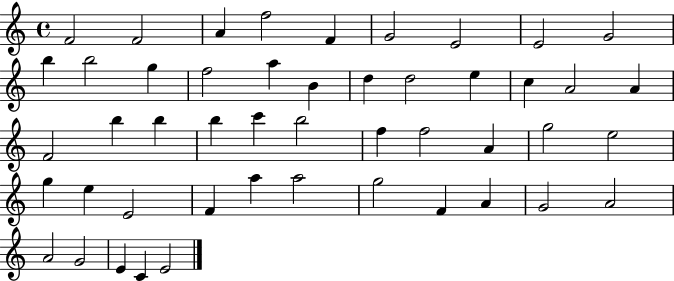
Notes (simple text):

F4/h F4/h A4/q F5/h F4/q G4/h E4/h E4/h G4/h B5/q B5/h G5/q F5/h A5/q B4/q D5/q D5/h E5/q C5/q A4/h A4/q F4/h B5/q B5/q B5/q C6/q B5/h F5/q F5/h A4/q G5/h E5/h G5/q E5/q E4/h F4/q A5/q A5/h G5/h F4/q A4/q G4/h A4/h A4/h G4/h E4/q C4/q E4/h